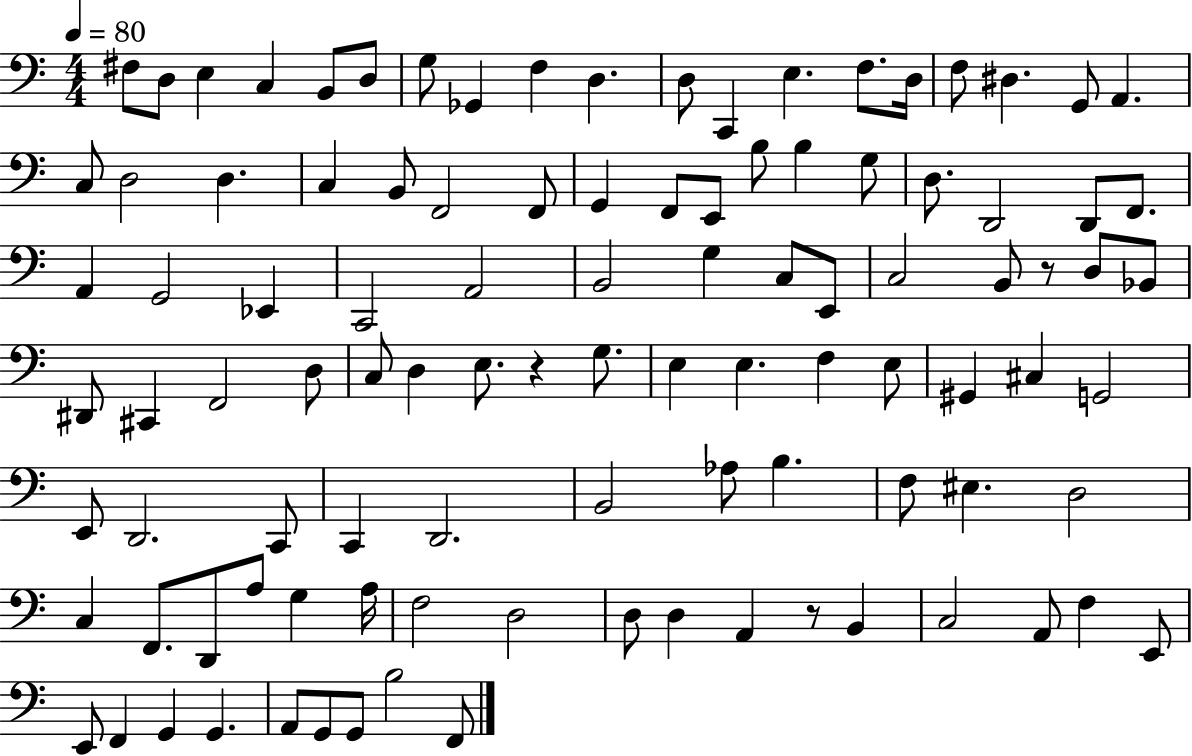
F#3/e D3/e E3/q C3/q B2/e D3/e G3/e Gb2/q F3/q D3/q. D3/e C2/q E3/q. F3/e. D3/s F3/e D#3/q. G2/e A2/q. C3/e D3/h D3/q. C3/q B2/e F2/h F2/e G2/q F2/e E2/e B3/e B3/q G3/e D3/e. D2/h D2/e F2/e. A2/q G2/h Eb2/q C2/h A2/h B2/h G3/q C3/e E2/e C3/h B2/e R/e D3/e Bb2/e D#2/e C#2/q F2/h D3/e C3/e D3/q E3/e. R/q G3/e. E3/q E3/q. F3/q E3/e G#2/q C#3/q G2/h E2/e D2/h. C2/e C2/q D2/h. B2/h Ab3/e B3/q. F3/e E#3/q. D3/h C3/q F2/e. D2/e A3/e G3/q A3/s F3/h D3/h D3/e D3/q A2/q R/e B2/q C3/h A2/e F3/q E2/e E2/e F2/q G2/q G2/q. A2/e G2/e G2/e B3/h F2/e